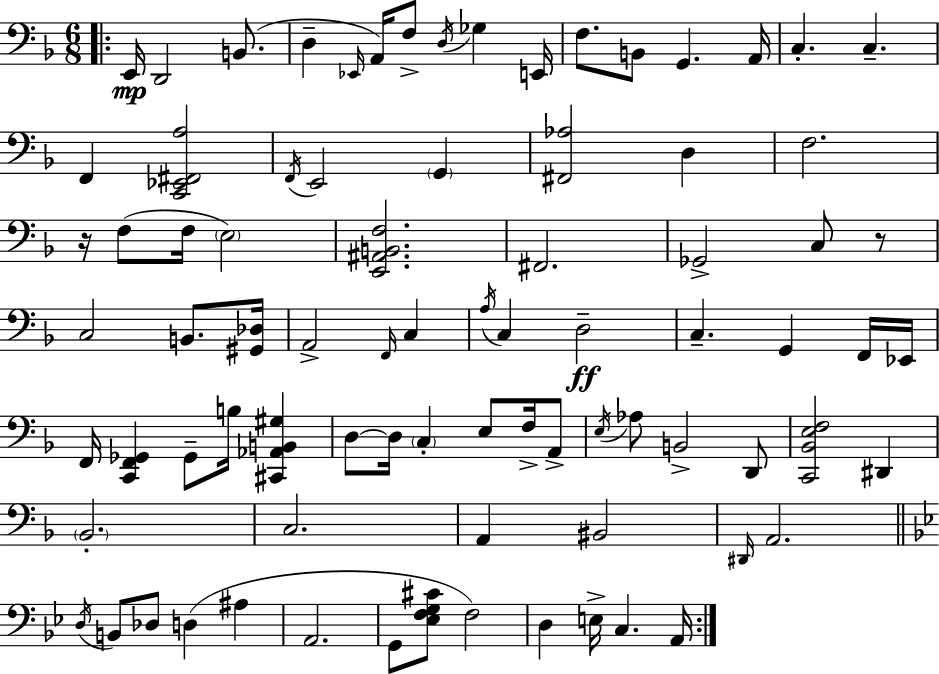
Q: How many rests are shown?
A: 2